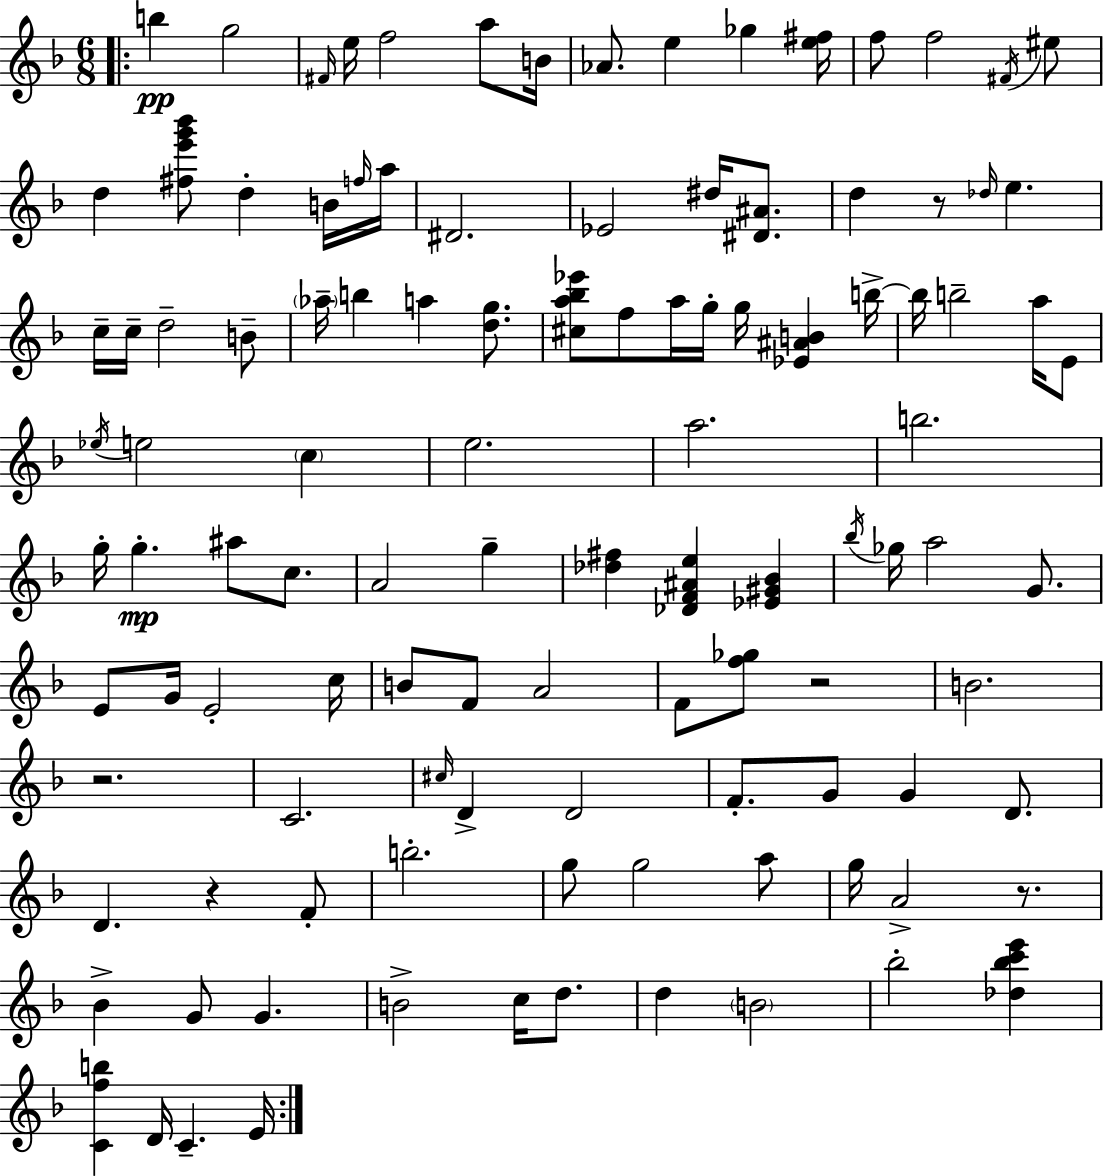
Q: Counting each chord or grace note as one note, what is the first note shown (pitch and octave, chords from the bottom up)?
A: B5